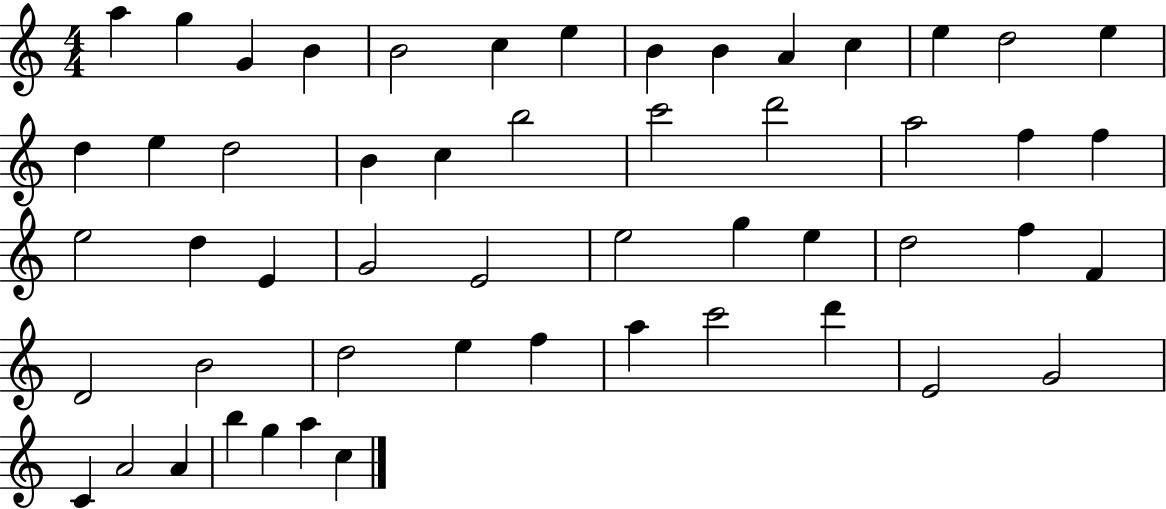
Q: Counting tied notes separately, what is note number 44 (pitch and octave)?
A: D6